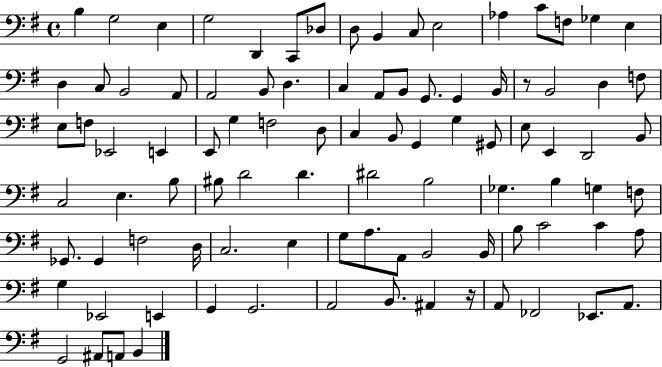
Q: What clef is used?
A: bass